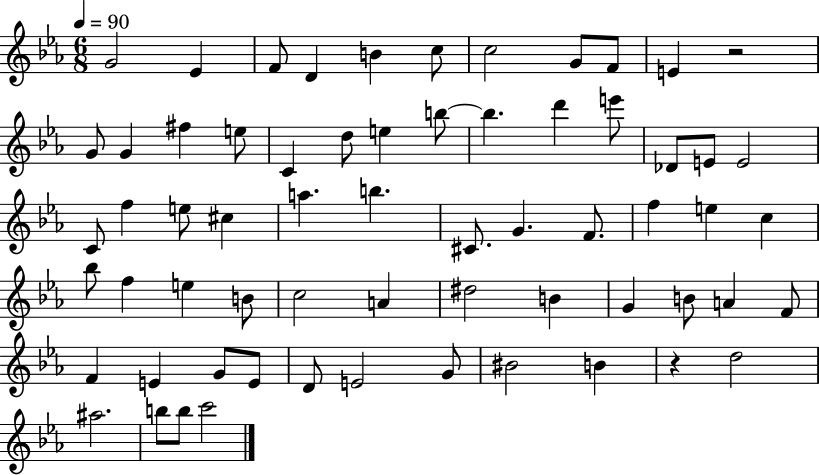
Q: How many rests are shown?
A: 2